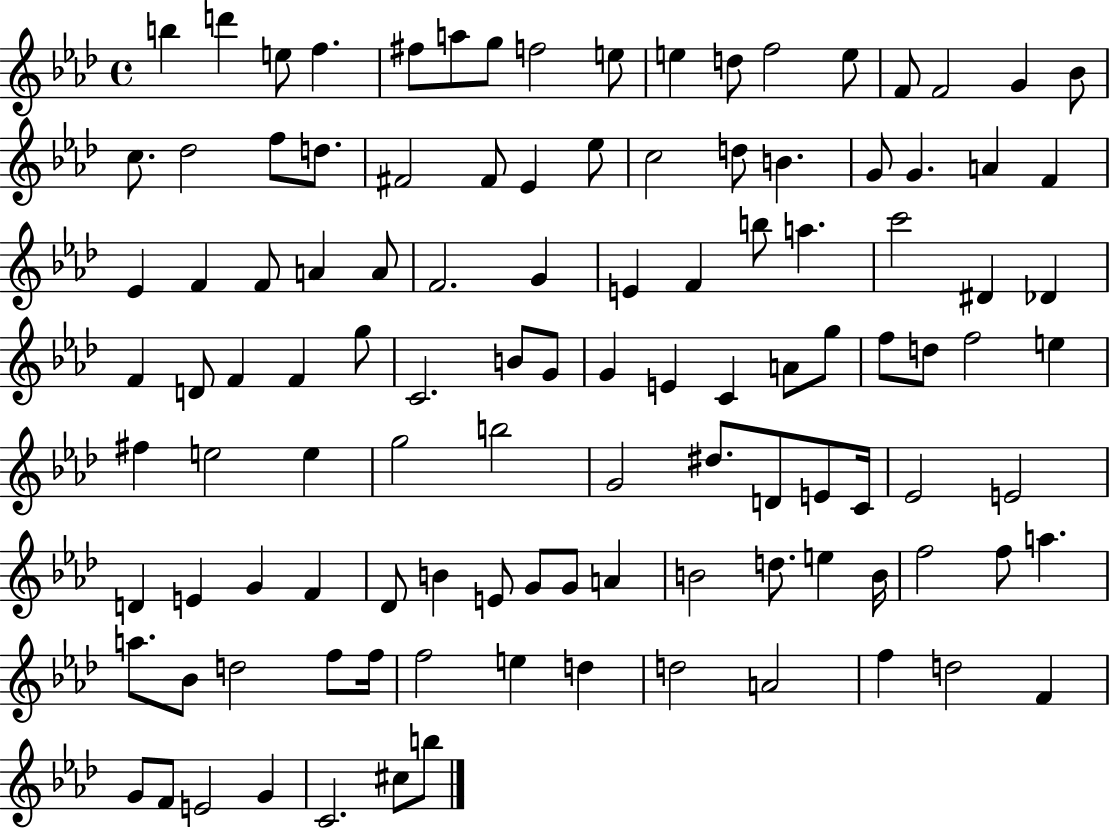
X:1
T:
M:C
L:1/8
K:Ab
=b2 =d'2 =e f3 | ^f =a g =f4 =e | =e2 =d f4 =e | F F4 G2 B |
c3/2 d4 f =d3/2 | ^F4 ^F E2 e | c4 =d =B3 | G G3 =A2 F2 |
E2 F2 F =A2 =A | F6 G2 | =E2 F2 =b =a3 | c'4 ^D2 _D2 |
F2 =D F2 F2 g | C6 =B G | G2 =E2 C2 =A g | f =d f4 =e2 |
^f2 =e4 =e2 | g4 =b4 | G4 ^d3/2 =D =E C/2 | E4 =E4 |
=D2 =E2 G2 F2 | D =B2 =E G G =A2 | =B4 =d3/2 =e2 =B/2 | f4 f =a3 |
=a3/2 B =d4 f f/2 | f4 =e2 =d2 | =d4 =A4 | f2 =d4 F2 |
G F =E4 G2 | C6 ^c =b |]